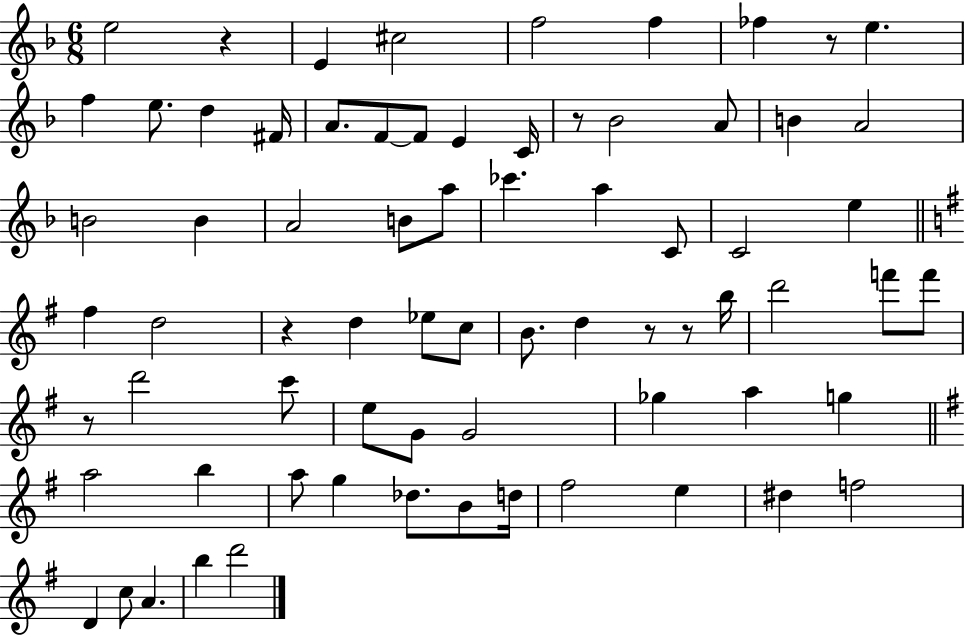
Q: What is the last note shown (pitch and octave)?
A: D6